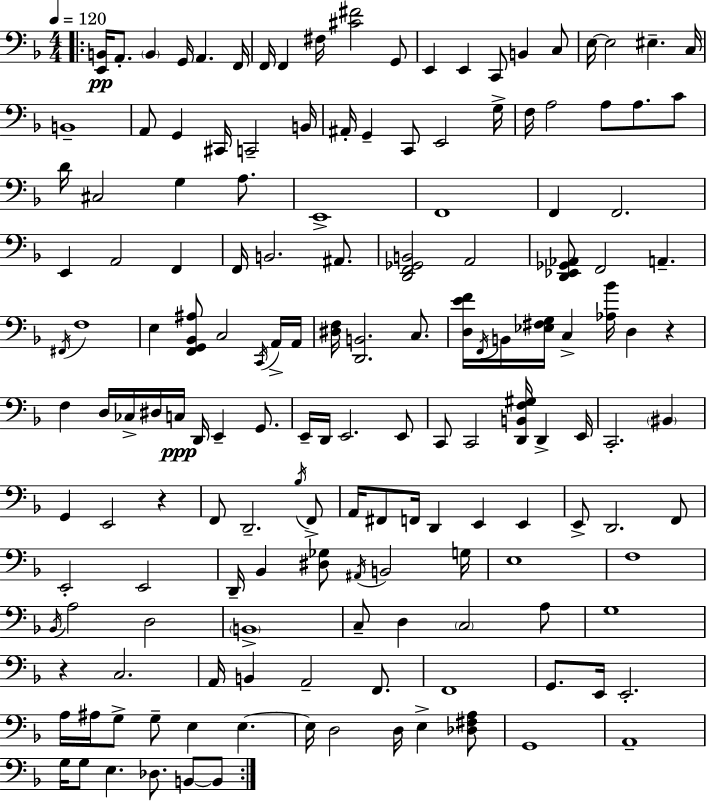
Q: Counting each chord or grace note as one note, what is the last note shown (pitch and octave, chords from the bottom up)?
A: B2